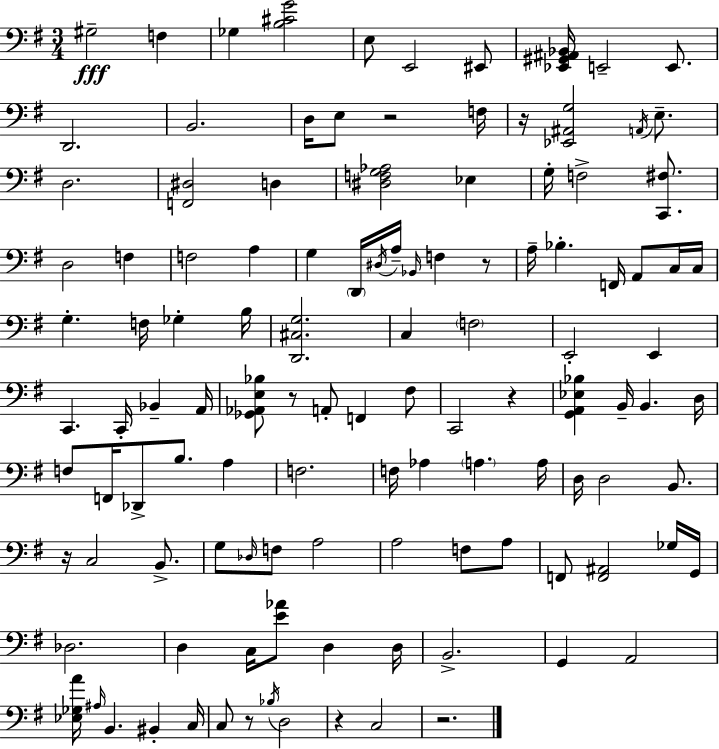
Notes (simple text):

G#3/h F3/q Gb3/q [B3,C#4,G4]/h E3/e E2/h E#2/e [Eb2,G#2,A#2,Bb2]/s E2/h E2/e. D2/h. B2/h. D3/s E3/e R/h F3/s R/s [Eb2,A#2,G3]/h {A2/s} E3/e. D3/h. [F2,D#3]/h D3/q [D#3,F3,G3,Ab3]/h Eb3/q G3/s F3/h [C2,F#3]/e. D3/h F3/q F3/h A3/q G3/q D2/s {D#3/s} A3/s {Bb2/s} F3/q R/e A3/s Bb3/q. F2/s A2/e C3/s C3/s G3/q. F3/s Gb3/q B3/s [D2,C#3,G3]/h. C3/q F3/h E2/h E2/q C2/q. C2/s Bb2/q A2/s [Gb2,Ab2,E3,Bb3]/e R/e A2/e F2/q F#3/e C2/h R/q [G2,A2,Eb3,Bb3]/q B2/s B2/q. D3/s F3/e F2/s Db2/e B3/e. A3/q F3/h. F3/s Ab3/q A3/q. A3/s D3/s D3/h B2/e. R/s C3/h B2/e. G3/e {Db3/s} F3/e A3/h A3/h F3/e A3/e F2/e [F2,A#2]/h Gb3/s G2/s Db3/h. D3/q C3/s [E4,Ab4]/e D3/q D3/s B2/h. G2/q A2/h [Eb3,Gb3,A4]/s {A#3/s} B2/q. B#2/q C3/s C3/e R/e {Bb3/s} D3/h R/q C3/h R/h.